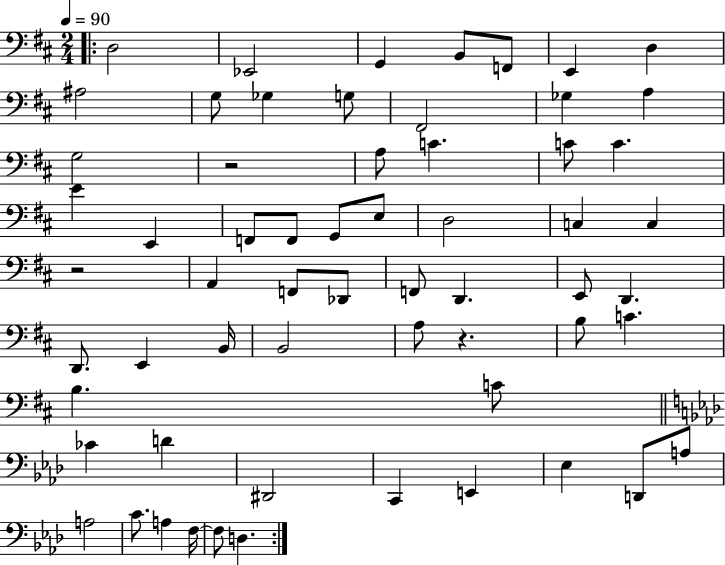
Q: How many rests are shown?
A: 3